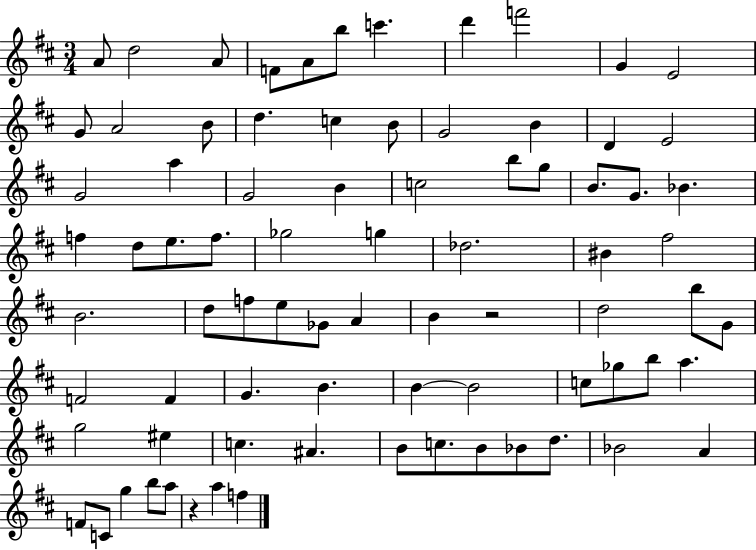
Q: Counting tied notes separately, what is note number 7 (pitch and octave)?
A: C6